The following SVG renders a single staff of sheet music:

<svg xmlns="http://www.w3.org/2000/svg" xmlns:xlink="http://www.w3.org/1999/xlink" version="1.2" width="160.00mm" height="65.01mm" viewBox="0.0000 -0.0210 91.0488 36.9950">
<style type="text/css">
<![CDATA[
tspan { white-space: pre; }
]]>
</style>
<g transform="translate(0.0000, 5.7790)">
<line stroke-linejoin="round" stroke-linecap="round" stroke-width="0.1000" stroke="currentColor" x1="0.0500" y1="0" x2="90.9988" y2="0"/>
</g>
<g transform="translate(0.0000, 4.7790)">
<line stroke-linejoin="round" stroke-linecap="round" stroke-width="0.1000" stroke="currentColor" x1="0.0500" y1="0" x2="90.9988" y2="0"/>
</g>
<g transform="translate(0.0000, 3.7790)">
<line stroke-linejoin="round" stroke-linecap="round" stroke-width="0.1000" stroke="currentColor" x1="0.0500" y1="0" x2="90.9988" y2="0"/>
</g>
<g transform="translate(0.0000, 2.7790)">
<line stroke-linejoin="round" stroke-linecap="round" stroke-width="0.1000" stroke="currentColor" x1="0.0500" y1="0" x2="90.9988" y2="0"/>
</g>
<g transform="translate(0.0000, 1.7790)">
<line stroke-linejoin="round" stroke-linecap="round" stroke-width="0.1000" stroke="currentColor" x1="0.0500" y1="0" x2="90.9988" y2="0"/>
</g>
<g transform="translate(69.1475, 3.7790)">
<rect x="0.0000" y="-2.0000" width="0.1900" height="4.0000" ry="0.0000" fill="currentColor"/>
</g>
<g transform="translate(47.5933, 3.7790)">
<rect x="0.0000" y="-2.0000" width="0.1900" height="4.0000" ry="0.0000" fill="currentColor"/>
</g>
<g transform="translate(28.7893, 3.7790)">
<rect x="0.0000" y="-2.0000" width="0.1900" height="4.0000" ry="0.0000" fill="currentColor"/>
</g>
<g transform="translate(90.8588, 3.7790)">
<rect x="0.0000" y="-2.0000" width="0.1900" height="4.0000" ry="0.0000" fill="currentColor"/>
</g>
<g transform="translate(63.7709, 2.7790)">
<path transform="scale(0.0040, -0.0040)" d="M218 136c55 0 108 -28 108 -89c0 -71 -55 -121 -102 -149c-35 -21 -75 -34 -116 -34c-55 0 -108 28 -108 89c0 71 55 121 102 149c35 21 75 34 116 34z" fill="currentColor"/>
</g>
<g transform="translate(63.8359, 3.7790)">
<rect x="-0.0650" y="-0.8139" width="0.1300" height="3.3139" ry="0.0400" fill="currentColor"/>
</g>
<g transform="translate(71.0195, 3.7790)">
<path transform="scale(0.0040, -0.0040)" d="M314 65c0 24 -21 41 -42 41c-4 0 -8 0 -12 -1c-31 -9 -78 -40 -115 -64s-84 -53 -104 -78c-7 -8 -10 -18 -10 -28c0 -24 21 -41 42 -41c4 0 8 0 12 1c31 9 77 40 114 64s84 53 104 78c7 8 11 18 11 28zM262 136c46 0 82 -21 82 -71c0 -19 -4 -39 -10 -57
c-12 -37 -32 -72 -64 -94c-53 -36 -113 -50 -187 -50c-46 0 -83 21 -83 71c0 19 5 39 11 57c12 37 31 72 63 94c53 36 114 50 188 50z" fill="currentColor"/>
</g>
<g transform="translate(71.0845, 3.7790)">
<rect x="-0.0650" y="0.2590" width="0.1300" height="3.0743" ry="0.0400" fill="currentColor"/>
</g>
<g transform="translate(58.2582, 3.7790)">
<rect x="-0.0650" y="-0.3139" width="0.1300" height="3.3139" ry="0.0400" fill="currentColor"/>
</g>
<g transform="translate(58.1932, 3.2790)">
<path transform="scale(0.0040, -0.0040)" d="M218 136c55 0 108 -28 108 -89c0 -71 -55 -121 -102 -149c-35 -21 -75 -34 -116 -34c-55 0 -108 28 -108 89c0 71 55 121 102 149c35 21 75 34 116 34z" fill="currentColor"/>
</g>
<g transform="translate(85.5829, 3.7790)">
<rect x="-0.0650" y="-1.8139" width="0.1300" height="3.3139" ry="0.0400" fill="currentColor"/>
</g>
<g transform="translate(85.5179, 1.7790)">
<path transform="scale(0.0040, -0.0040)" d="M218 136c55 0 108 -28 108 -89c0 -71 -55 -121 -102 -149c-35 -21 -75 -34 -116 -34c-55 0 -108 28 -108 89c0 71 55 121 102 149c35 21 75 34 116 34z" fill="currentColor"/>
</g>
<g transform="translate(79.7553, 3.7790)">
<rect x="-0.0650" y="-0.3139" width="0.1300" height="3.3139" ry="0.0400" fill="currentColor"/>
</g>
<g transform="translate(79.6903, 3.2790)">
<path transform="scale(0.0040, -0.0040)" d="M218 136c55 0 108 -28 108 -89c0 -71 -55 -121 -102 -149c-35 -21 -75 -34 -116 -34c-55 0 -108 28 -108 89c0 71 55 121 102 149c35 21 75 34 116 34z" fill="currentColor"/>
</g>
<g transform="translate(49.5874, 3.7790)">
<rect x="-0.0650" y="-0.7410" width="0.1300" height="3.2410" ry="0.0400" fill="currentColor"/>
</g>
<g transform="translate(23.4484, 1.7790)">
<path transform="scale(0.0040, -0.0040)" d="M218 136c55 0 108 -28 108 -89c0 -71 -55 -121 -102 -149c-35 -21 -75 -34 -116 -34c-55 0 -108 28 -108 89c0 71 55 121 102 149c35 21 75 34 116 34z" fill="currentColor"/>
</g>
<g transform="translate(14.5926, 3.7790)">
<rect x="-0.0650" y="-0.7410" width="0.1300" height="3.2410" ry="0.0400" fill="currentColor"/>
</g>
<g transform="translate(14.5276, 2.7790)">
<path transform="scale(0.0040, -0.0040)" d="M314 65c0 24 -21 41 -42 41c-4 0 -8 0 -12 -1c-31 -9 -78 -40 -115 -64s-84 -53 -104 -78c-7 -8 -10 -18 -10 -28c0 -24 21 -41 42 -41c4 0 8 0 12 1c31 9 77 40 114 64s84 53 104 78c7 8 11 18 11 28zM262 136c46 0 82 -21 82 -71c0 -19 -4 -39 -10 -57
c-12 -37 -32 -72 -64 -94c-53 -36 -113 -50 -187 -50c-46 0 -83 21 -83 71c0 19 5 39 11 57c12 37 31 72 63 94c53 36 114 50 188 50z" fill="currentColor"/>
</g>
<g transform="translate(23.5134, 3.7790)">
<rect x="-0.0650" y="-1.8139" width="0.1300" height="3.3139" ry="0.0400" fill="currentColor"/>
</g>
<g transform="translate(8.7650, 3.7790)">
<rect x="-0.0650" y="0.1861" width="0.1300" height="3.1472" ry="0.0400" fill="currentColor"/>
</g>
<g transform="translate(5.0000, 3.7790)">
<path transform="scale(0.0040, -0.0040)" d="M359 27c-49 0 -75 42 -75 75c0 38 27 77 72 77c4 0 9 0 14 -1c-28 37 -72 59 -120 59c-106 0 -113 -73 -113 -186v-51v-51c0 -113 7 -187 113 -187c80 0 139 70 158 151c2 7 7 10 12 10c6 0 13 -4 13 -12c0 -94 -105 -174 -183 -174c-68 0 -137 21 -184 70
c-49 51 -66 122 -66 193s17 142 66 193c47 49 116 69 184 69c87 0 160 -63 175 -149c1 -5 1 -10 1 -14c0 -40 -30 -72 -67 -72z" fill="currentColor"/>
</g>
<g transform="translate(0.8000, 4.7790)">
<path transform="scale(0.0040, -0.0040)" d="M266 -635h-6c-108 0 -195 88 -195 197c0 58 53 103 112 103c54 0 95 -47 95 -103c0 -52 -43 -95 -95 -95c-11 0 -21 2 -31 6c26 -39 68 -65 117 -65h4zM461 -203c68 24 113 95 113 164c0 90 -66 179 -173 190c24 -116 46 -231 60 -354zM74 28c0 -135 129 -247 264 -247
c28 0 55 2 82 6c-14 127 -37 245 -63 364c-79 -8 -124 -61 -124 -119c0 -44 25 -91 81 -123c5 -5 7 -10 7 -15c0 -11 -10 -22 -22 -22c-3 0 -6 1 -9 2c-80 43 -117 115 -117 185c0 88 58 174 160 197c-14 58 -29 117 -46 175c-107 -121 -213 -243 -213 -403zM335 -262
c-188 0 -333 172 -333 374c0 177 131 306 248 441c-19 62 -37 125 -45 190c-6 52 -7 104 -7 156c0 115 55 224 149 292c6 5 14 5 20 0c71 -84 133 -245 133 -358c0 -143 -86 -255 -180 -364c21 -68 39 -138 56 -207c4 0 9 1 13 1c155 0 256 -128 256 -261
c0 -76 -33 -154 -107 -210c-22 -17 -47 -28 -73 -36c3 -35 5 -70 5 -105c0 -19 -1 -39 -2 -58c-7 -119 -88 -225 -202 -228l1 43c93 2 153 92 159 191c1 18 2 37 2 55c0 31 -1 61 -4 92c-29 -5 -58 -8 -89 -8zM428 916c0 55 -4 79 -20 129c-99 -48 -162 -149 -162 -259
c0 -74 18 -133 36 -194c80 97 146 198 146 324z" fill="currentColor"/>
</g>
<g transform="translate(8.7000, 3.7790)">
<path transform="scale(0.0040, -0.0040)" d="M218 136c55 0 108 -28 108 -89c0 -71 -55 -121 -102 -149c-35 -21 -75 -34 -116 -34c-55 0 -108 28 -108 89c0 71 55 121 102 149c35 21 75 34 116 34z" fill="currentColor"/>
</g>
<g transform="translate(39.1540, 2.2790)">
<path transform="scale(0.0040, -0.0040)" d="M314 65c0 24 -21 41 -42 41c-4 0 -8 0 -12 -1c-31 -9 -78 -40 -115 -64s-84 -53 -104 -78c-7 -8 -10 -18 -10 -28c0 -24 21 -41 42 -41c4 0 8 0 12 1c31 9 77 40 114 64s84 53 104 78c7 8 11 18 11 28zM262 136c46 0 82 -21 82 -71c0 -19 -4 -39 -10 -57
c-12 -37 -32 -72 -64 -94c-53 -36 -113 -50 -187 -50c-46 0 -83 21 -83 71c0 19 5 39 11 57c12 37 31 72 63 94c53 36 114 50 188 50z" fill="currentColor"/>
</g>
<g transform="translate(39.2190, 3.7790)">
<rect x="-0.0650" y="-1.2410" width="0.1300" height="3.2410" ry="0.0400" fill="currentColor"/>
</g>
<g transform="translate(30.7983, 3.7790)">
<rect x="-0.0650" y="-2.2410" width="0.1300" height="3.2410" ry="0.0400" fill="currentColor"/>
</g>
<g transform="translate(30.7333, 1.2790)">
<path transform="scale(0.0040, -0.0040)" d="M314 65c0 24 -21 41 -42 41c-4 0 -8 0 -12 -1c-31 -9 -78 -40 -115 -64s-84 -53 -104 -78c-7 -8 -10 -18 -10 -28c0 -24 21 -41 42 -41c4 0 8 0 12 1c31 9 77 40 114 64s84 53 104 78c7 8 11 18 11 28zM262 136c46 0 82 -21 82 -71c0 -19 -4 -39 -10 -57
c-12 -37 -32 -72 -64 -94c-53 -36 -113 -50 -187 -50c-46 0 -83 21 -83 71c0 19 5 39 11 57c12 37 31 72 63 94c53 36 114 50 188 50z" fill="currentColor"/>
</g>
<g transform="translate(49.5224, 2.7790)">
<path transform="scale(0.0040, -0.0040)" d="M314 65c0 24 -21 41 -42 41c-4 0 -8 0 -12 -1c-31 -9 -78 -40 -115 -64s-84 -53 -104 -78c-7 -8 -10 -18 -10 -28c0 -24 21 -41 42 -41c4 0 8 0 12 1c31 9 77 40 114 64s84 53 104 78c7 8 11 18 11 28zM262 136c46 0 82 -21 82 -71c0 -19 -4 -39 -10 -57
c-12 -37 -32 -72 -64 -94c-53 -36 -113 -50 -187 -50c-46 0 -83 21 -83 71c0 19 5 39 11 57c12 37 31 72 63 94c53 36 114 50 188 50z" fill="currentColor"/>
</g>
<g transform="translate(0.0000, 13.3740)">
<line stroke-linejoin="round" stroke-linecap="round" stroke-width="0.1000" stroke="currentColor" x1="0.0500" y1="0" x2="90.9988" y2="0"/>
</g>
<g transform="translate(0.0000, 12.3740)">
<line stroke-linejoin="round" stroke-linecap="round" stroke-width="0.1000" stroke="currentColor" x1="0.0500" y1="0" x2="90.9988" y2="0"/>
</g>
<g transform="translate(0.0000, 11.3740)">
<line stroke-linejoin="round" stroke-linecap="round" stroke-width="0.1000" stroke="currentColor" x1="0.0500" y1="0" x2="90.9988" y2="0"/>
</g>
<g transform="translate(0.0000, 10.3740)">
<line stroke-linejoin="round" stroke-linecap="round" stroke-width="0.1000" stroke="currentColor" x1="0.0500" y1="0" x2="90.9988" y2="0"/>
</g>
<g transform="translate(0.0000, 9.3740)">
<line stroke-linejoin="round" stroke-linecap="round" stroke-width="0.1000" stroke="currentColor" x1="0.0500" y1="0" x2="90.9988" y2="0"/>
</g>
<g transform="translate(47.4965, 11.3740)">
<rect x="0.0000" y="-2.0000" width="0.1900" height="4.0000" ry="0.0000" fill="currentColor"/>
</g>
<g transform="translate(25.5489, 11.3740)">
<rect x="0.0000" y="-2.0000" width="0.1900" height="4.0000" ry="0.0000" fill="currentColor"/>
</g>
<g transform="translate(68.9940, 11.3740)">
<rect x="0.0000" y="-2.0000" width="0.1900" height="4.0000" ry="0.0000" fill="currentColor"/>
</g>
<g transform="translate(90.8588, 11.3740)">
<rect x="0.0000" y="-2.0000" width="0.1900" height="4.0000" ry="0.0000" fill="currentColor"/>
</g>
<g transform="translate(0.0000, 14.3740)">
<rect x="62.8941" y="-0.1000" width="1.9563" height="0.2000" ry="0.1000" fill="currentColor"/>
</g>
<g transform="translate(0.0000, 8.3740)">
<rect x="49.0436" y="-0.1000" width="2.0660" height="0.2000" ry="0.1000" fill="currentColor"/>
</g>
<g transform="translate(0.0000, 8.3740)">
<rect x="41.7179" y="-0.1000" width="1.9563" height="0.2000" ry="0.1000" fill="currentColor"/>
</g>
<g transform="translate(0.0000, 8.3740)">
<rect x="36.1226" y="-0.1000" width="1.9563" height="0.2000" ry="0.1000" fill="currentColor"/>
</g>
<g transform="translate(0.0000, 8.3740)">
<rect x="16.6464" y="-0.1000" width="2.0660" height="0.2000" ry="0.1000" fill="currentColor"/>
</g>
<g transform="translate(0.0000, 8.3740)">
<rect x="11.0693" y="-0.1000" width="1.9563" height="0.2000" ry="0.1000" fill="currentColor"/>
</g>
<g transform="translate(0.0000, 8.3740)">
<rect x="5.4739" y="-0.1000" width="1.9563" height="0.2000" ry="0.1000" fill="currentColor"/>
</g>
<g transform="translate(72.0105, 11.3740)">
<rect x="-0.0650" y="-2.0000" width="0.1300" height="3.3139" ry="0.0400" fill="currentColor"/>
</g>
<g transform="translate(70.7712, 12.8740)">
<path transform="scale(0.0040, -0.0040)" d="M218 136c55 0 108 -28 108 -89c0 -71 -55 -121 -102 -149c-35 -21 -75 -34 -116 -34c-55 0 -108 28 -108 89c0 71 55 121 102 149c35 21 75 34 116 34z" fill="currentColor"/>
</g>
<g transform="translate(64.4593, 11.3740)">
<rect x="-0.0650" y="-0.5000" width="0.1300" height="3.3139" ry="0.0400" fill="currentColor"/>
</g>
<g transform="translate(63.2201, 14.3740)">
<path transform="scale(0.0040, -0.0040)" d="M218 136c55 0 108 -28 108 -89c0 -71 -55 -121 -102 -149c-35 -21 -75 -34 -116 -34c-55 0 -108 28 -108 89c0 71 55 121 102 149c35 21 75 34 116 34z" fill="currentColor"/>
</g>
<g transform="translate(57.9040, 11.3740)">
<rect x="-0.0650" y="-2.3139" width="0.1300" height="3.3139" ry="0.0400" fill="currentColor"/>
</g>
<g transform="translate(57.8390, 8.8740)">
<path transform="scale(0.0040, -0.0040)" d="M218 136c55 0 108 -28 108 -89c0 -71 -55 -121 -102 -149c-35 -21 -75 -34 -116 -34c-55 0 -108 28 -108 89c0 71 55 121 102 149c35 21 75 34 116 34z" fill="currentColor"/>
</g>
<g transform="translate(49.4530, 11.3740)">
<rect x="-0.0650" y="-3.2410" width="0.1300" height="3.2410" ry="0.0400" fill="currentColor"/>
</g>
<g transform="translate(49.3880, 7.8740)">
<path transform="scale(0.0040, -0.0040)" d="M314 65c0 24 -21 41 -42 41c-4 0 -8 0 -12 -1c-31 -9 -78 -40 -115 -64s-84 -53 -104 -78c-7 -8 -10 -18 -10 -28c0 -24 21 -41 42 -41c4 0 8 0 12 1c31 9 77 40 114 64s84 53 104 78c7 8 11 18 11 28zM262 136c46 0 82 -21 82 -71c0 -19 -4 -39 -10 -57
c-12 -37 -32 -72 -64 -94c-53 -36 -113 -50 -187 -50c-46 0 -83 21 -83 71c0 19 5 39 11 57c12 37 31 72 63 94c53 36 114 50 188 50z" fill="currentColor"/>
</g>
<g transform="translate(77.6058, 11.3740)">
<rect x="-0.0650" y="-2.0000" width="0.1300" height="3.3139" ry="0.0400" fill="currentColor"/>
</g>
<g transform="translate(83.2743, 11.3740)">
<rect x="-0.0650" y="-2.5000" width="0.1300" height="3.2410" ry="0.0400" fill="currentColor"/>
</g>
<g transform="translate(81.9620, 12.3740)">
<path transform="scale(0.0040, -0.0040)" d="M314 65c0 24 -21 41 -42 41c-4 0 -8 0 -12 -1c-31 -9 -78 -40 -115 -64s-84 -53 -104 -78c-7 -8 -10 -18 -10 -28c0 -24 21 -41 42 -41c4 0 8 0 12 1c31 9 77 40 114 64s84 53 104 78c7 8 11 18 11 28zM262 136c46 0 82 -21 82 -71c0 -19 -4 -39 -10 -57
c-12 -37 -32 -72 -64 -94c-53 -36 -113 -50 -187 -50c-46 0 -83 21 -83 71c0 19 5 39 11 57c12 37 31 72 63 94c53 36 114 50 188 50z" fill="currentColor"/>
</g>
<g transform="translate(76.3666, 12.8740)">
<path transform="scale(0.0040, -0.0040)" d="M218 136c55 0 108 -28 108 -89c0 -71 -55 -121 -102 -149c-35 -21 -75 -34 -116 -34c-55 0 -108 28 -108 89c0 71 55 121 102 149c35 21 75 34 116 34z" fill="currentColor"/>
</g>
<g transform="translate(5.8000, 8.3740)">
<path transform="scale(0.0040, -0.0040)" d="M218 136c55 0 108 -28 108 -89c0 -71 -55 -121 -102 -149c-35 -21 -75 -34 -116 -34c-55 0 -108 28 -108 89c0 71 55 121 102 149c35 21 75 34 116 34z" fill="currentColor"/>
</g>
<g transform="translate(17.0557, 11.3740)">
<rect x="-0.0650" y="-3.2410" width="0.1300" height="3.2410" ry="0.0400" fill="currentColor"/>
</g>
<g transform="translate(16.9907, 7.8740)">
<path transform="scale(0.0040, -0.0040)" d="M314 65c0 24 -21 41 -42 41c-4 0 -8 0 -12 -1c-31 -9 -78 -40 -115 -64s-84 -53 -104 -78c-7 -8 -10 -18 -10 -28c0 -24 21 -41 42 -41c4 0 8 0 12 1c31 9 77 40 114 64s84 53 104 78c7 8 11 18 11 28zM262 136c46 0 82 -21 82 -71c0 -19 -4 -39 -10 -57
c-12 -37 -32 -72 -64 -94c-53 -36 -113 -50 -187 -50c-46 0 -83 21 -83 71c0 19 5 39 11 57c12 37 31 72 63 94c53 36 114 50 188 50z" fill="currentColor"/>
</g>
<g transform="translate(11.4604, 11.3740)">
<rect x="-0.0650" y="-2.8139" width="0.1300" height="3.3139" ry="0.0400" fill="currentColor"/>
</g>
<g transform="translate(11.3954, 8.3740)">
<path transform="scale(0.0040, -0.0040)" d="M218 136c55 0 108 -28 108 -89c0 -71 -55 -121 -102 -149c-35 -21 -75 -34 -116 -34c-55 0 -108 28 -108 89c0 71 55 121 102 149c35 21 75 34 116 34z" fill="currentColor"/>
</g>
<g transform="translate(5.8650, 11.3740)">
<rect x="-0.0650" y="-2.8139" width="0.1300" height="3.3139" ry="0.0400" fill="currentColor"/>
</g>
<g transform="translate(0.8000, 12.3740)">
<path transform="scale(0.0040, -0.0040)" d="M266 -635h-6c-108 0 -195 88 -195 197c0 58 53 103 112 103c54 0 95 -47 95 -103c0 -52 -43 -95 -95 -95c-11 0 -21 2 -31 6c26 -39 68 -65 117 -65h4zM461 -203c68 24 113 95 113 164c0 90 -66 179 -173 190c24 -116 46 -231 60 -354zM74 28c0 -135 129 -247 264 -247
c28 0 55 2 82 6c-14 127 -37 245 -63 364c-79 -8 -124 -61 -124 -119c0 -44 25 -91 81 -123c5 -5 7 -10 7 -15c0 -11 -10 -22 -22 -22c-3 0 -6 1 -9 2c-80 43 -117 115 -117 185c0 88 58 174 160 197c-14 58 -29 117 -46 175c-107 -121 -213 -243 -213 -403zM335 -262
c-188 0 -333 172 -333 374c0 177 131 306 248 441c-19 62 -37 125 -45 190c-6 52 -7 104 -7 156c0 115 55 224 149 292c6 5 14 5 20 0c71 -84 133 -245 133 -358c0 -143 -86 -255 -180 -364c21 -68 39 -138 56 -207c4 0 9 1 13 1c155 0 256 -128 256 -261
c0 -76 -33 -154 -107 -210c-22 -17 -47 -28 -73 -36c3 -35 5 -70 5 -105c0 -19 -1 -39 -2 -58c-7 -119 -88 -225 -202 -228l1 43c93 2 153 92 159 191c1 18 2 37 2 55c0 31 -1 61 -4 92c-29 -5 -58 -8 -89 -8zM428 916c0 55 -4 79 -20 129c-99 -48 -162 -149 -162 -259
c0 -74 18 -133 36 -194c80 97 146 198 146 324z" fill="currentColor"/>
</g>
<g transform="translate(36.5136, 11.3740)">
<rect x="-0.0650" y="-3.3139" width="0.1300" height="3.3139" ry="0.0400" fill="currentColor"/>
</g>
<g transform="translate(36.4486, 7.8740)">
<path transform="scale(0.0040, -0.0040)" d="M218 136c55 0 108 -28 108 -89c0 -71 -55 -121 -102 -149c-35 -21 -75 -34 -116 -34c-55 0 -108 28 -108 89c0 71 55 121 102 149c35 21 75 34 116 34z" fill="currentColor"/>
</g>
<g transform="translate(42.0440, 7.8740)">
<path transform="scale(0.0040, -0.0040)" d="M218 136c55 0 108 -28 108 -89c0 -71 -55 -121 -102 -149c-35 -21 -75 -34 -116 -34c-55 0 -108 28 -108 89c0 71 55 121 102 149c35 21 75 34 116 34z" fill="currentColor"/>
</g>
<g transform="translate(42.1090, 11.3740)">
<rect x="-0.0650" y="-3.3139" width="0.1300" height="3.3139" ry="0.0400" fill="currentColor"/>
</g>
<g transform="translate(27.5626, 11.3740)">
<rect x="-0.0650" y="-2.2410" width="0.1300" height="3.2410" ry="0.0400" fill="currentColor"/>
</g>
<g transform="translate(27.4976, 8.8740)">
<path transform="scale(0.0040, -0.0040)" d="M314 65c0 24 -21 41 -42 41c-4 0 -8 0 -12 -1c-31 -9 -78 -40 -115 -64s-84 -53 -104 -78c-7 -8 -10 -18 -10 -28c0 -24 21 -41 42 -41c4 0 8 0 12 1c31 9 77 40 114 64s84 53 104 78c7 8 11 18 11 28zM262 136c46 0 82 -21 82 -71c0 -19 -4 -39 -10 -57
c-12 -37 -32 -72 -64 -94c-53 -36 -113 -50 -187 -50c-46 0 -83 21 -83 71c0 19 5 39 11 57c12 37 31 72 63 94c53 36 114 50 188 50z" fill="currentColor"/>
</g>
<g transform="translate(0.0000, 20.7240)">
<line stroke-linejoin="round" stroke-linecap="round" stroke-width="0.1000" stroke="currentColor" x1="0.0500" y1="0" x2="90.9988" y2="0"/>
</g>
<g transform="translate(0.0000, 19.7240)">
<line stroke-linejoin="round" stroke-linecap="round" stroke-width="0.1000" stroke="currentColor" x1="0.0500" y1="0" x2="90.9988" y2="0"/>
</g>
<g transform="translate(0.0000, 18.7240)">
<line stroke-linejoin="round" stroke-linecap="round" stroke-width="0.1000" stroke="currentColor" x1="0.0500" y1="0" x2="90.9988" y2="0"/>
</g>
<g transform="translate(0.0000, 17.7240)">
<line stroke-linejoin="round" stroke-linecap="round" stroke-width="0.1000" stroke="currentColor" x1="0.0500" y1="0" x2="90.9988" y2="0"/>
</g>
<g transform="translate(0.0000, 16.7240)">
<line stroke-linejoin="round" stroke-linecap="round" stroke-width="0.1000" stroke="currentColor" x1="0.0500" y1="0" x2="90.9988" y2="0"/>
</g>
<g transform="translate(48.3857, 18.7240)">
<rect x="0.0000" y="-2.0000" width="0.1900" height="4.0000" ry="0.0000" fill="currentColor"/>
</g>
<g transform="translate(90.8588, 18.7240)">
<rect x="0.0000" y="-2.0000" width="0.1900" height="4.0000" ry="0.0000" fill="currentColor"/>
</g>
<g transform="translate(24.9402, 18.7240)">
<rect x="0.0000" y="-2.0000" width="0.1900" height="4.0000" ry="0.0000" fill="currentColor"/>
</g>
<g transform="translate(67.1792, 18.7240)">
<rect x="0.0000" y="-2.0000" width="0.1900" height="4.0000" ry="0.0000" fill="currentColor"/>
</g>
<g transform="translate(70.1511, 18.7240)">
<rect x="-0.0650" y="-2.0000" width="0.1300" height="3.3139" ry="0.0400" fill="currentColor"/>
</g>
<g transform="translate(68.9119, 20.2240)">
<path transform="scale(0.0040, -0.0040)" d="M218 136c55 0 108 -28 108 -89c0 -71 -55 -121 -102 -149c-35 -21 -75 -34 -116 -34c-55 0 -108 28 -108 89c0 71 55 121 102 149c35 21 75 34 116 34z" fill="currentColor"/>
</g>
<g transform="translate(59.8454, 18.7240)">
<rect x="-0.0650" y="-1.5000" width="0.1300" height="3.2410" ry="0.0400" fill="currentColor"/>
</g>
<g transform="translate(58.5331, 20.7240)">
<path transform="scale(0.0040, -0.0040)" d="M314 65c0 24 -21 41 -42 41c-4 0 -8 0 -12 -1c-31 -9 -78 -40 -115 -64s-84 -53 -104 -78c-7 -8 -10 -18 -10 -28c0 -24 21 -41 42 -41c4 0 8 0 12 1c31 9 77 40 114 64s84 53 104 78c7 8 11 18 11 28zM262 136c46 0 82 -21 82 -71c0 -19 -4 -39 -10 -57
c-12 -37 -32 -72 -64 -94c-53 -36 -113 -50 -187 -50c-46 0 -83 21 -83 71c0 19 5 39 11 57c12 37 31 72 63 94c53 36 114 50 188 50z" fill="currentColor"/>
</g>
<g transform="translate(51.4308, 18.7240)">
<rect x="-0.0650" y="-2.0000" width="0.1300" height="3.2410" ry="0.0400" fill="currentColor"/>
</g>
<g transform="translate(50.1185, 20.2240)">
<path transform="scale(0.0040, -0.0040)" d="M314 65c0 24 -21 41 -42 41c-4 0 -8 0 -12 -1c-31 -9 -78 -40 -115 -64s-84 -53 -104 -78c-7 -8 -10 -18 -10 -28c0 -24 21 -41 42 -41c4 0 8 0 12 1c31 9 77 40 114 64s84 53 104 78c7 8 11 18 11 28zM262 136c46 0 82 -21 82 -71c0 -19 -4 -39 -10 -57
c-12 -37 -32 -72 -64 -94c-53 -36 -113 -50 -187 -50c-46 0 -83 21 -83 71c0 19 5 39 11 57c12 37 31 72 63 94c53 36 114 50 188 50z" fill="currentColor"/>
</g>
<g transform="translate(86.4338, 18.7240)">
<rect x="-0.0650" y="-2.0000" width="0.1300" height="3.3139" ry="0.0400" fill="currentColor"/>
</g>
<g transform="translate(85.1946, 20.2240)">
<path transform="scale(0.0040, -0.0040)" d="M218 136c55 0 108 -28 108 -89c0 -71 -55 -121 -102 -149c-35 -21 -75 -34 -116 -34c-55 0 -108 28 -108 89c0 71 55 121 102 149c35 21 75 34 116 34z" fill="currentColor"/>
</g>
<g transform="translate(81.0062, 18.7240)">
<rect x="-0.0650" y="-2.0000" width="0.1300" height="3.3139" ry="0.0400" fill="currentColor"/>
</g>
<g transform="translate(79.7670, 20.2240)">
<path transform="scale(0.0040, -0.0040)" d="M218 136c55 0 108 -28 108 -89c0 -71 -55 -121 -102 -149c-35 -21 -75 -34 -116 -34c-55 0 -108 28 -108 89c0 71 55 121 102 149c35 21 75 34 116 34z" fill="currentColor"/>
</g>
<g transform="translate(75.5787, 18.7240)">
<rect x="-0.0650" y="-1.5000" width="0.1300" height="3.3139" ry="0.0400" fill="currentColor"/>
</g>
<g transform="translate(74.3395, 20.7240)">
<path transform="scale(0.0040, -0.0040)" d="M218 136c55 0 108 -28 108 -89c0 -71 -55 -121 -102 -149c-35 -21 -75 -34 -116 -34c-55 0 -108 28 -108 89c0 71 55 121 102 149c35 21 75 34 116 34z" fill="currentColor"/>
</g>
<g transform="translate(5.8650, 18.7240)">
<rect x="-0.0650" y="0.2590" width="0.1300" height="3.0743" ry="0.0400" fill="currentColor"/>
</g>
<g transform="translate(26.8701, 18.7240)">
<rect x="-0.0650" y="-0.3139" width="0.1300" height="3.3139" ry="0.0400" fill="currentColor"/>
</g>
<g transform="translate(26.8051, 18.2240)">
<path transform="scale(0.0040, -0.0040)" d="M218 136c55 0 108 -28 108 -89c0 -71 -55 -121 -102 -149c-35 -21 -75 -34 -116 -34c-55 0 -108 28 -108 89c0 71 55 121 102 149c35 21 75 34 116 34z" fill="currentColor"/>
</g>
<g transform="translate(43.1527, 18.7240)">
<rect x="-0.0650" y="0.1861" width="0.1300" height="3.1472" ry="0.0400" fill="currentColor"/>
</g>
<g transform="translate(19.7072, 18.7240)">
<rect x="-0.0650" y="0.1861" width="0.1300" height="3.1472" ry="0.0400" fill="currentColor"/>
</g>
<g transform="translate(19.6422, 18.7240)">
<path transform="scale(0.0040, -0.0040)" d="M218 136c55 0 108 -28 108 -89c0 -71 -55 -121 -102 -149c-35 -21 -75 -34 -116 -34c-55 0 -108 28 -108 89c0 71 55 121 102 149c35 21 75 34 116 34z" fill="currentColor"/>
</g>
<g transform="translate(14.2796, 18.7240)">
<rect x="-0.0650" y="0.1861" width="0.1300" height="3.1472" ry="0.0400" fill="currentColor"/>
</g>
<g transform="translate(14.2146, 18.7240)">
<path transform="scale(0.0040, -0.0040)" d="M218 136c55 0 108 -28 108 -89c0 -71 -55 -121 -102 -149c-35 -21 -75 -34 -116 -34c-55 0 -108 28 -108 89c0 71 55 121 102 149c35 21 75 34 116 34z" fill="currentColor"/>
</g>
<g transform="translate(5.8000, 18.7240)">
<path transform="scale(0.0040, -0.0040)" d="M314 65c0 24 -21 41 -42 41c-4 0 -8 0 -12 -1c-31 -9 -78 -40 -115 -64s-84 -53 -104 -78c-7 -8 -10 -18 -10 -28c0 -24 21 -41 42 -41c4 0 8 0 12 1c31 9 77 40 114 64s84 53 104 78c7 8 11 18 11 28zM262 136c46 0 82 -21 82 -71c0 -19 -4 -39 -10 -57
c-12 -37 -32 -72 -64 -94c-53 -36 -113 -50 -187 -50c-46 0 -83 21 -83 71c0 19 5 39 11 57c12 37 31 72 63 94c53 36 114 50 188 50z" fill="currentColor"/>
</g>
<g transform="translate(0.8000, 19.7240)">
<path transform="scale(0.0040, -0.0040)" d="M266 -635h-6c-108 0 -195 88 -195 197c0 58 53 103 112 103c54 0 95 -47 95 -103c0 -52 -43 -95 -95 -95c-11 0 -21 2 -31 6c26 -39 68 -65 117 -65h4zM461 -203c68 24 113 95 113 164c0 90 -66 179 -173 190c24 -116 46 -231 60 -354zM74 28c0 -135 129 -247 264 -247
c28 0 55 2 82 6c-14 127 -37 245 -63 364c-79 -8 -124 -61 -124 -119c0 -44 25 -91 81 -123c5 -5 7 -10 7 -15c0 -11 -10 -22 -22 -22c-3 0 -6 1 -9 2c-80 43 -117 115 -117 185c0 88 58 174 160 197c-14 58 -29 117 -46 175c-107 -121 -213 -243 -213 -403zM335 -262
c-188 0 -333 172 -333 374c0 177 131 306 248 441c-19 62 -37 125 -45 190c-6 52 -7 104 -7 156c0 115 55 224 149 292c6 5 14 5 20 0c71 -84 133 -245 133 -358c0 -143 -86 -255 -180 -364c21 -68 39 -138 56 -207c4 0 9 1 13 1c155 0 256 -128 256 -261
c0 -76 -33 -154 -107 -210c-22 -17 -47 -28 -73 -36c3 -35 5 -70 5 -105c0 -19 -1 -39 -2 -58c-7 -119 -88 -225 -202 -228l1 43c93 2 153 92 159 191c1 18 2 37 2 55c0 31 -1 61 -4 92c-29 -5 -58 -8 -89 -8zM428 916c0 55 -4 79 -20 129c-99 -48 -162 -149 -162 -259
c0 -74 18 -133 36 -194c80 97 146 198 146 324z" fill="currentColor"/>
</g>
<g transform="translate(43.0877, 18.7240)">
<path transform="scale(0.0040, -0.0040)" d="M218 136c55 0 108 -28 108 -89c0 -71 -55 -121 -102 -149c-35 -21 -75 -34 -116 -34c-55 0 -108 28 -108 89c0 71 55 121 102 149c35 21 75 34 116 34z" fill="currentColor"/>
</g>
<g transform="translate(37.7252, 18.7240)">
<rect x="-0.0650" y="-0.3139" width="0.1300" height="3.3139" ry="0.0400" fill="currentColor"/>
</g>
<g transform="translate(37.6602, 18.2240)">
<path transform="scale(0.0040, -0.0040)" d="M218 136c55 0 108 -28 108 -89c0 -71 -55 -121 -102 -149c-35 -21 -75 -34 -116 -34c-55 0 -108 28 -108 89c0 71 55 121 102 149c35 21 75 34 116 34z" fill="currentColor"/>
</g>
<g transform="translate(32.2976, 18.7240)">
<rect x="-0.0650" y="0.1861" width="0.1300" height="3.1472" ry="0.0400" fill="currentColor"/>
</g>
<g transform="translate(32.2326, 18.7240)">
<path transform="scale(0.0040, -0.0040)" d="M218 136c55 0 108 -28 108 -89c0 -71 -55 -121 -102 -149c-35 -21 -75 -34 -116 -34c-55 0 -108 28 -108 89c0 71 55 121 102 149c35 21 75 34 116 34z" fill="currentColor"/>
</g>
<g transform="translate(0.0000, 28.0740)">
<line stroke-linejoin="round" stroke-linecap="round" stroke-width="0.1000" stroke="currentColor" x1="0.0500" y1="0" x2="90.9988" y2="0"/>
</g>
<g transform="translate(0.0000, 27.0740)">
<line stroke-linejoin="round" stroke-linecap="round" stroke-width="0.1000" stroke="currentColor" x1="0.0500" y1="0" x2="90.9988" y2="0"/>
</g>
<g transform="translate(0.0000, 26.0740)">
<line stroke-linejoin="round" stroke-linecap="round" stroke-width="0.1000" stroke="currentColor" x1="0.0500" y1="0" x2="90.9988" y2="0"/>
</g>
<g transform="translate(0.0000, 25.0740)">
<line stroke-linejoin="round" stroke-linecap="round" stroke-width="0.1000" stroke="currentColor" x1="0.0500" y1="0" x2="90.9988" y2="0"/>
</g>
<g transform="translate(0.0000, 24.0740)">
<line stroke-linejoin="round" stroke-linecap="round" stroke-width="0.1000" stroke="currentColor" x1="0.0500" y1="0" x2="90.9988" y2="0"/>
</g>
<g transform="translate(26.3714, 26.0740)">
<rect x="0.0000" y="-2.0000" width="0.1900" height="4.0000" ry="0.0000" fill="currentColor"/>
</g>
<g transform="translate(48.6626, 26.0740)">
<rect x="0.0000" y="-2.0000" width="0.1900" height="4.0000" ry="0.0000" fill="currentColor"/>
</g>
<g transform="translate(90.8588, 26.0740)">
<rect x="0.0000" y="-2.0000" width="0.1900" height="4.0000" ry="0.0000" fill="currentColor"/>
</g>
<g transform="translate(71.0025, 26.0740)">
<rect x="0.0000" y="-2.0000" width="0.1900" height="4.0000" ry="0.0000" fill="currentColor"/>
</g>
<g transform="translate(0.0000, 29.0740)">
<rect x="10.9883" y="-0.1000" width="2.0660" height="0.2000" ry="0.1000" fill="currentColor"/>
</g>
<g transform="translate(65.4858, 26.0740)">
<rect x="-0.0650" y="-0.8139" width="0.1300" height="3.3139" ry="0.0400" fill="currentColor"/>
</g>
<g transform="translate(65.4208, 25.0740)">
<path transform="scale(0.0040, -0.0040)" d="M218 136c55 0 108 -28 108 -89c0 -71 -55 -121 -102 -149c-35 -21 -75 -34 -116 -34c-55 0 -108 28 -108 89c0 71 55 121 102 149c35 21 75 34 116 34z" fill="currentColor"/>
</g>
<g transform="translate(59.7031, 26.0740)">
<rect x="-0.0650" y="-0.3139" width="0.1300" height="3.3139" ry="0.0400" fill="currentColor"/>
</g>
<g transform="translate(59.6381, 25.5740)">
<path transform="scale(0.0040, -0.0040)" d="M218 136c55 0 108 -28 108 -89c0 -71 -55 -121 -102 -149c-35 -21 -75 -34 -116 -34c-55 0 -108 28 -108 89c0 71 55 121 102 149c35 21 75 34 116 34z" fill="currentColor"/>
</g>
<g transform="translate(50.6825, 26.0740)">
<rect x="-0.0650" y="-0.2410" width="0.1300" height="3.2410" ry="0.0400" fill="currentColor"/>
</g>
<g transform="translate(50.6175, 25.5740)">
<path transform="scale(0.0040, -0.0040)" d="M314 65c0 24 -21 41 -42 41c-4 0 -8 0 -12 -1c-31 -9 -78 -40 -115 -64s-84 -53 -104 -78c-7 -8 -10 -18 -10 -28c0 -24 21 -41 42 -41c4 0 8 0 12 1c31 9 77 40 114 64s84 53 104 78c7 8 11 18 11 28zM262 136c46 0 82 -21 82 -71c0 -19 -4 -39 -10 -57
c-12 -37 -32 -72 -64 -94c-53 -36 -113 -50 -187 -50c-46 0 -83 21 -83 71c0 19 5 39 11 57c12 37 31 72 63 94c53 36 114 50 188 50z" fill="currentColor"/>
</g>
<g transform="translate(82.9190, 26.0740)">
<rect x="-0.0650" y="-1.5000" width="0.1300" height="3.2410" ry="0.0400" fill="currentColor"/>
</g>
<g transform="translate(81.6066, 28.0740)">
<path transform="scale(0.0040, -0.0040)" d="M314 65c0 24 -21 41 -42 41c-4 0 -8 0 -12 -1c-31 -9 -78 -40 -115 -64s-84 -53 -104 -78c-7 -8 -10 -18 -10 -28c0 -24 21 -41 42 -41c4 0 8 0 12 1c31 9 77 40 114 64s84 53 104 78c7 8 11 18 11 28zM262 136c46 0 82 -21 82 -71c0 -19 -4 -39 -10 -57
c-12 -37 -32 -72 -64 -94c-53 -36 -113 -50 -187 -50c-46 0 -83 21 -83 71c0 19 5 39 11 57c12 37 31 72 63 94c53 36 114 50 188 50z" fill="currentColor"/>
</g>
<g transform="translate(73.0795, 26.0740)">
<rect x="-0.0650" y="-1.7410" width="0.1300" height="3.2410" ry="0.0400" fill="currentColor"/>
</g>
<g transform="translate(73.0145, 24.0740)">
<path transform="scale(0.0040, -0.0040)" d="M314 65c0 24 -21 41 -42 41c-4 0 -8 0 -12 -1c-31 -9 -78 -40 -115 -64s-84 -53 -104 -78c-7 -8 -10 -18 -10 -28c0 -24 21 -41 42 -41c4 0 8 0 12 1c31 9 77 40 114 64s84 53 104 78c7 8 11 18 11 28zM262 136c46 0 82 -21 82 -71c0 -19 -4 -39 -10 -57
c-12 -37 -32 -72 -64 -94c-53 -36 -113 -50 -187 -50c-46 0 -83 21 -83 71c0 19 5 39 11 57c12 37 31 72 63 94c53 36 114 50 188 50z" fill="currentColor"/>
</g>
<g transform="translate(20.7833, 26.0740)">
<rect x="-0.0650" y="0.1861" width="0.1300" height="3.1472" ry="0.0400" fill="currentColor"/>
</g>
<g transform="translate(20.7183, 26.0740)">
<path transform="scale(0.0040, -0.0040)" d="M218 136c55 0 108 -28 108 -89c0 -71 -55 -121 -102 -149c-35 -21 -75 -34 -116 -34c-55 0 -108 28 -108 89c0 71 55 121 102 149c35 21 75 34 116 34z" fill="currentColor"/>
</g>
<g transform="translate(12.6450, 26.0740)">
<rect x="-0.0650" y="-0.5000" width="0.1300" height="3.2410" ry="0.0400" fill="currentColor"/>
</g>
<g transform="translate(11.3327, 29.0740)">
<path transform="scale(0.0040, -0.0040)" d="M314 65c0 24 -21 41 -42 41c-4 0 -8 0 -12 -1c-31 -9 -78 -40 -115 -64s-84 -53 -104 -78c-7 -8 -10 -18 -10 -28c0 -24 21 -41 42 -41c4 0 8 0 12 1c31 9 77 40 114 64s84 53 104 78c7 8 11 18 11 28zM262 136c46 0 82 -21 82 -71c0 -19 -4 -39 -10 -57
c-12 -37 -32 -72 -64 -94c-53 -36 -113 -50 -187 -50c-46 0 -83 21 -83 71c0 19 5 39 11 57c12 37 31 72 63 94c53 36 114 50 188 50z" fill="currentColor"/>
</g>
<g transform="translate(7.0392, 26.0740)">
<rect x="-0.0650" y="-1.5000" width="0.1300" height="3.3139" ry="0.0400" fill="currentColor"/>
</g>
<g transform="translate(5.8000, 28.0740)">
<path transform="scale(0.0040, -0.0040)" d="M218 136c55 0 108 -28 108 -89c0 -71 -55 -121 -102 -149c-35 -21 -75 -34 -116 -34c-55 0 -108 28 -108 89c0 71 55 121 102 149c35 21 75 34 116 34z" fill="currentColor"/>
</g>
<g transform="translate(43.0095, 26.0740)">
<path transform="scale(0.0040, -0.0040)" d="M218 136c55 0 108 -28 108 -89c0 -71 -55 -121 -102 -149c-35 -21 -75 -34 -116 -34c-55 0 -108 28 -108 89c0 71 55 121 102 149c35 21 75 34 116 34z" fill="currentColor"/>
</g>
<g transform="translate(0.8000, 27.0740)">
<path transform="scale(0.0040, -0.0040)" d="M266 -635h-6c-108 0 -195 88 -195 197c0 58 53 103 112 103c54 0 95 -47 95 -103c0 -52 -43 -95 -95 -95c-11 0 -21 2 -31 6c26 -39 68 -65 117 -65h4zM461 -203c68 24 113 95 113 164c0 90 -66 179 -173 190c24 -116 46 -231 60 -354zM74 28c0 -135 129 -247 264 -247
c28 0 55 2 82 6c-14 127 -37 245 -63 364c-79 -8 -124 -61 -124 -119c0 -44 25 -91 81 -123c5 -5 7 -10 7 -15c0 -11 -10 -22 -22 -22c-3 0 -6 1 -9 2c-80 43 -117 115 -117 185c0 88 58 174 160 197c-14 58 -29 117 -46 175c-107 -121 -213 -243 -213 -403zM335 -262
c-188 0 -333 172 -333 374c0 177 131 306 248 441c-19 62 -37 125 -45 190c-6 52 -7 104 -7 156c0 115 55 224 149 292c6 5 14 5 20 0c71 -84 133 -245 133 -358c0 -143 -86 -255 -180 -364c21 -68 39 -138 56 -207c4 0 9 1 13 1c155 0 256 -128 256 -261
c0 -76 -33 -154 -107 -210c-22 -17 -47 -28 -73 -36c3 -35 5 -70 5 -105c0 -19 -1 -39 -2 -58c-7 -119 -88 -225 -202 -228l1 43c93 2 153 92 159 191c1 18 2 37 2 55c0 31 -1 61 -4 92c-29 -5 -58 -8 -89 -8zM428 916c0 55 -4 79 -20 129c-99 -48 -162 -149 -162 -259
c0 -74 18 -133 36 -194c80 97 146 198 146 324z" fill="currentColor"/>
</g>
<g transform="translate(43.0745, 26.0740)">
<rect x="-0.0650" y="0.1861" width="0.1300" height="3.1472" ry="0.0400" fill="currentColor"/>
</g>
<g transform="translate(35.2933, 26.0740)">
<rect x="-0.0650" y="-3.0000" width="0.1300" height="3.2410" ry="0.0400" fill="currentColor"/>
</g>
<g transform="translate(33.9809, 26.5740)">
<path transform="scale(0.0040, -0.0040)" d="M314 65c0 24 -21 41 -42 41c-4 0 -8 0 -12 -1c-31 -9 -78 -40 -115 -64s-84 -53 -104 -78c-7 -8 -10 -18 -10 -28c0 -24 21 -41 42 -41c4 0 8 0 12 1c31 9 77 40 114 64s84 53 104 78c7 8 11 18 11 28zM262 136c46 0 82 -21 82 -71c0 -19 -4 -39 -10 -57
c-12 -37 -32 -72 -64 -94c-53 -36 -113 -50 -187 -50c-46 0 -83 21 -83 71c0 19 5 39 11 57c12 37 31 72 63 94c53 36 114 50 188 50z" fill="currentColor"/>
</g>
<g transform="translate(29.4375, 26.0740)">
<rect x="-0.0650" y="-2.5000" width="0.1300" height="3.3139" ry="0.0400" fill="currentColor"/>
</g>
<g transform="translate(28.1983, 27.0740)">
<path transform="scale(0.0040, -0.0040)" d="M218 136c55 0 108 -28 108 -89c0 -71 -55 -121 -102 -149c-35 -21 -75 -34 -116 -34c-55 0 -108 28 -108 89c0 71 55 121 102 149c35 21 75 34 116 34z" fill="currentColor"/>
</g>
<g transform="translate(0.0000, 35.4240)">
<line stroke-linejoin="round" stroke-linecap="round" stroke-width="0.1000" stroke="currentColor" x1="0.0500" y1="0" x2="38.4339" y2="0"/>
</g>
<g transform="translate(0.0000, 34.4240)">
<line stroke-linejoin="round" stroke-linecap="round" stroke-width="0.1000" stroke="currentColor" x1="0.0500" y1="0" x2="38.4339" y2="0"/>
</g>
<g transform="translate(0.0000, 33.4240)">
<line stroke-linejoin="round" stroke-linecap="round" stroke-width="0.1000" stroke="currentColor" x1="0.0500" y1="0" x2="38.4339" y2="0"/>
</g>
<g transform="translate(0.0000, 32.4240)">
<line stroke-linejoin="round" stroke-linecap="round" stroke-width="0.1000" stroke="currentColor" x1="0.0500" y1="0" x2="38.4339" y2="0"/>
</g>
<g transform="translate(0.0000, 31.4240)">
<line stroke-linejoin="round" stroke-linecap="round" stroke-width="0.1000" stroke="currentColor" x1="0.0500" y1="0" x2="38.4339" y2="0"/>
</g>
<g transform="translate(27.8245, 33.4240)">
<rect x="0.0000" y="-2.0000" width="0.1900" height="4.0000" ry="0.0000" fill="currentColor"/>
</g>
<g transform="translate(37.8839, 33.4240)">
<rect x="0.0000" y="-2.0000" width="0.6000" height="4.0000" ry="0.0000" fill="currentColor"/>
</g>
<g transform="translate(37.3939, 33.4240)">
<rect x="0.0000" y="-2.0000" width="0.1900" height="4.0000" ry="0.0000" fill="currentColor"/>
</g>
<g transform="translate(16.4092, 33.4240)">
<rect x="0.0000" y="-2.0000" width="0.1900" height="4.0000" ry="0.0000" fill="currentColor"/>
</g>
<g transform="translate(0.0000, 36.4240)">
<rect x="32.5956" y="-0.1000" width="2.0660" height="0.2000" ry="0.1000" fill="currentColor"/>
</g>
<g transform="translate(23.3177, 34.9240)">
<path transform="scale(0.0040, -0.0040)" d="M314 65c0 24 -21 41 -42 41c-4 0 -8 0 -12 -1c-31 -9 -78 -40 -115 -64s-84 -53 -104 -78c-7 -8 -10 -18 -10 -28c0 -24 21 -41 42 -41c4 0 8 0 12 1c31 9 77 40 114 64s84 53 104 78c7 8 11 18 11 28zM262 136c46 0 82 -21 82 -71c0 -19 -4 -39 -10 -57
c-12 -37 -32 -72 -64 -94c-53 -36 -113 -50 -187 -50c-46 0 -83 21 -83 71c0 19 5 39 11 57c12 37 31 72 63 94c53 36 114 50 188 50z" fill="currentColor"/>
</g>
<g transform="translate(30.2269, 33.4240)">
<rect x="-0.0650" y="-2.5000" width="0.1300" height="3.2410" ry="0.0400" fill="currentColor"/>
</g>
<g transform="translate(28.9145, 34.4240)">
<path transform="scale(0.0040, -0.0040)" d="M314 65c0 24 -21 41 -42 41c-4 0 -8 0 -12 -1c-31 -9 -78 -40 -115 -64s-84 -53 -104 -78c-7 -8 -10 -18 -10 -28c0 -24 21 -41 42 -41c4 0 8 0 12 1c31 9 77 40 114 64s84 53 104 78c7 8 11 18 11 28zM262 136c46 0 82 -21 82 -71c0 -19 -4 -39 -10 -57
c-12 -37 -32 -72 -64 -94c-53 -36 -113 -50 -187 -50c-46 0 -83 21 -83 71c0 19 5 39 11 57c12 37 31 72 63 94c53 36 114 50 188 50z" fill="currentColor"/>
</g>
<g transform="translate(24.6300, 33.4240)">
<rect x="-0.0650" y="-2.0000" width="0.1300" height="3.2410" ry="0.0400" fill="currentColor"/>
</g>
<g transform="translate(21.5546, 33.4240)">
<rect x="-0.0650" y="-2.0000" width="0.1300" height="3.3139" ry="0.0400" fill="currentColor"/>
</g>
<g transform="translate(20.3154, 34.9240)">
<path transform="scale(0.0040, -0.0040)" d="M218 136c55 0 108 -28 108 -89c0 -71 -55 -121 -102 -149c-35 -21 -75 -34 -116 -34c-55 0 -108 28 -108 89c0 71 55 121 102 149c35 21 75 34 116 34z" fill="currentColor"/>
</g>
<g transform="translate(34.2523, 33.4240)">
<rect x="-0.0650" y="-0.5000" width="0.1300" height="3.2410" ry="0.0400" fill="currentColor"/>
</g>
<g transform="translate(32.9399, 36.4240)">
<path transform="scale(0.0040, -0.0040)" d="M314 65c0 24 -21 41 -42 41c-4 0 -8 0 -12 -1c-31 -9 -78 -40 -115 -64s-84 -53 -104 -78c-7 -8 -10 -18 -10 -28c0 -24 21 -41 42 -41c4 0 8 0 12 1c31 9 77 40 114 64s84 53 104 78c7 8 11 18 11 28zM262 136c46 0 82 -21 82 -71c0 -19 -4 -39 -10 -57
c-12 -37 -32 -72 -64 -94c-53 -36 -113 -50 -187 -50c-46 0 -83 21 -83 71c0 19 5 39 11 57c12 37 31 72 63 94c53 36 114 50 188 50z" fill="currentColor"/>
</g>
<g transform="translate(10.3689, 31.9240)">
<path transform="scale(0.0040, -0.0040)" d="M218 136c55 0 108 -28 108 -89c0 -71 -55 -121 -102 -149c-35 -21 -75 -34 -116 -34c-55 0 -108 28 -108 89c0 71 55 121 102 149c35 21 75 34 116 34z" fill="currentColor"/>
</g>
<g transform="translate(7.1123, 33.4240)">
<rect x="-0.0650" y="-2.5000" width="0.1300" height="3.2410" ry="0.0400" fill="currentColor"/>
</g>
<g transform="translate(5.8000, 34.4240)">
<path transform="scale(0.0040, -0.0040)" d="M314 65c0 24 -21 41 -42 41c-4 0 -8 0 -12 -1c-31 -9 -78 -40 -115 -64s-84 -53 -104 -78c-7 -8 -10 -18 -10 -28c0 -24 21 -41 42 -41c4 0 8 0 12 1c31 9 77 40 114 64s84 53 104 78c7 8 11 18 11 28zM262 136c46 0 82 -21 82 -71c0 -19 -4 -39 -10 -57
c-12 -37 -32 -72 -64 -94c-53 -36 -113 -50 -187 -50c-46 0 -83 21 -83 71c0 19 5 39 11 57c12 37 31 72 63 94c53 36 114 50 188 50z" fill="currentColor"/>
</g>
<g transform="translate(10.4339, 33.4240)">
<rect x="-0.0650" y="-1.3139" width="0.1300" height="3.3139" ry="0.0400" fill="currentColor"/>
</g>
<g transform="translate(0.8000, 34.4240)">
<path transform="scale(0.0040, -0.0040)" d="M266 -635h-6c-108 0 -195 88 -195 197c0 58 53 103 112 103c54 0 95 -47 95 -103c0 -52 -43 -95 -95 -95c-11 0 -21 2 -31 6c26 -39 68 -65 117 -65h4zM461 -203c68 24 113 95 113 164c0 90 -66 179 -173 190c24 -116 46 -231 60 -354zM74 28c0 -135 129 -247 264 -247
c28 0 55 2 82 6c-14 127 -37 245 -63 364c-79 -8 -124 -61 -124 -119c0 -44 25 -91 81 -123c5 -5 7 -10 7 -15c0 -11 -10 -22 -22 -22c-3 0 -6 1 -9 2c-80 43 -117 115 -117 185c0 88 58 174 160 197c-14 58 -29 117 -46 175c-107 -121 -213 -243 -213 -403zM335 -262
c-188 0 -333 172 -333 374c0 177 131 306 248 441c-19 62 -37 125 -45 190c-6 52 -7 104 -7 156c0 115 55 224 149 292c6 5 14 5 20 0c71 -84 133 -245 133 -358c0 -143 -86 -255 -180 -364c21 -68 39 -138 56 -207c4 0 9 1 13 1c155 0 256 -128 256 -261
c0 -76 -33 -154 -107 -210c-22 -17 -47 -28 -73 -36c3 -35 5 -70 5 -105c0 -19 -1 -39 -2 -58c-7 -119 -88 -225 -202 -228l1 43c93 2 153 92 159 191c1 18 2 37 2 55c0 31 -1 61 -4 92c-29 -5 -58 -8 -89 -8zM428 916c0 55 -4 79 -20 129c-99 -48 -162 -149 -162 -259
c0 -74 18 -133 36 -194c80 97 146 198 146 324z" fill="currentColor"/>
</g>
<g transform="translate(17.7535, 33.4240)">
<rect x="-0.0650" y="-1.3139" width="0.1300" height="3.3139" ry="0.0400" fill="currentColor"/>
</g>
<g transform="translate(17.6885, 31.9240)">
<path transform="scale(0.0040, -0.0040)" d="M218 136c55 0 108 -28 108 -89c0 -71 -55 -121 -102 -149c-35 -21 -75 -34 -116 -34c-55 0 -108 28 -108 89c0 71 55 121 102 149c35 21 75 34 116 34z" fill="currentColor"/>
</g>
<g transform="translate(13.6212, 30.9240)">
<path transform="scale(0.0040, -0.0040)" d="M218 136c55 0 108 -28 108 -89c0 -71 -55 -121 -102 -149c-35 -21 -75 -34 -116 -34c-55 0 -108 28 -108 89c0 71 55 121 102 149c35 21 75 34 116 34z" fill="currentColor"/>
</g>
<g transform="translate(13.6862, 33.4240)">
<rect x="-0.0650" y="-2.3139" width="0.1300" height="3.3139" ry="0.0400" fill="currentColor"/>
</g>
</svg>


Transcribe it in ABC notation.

X:1
T:
M:C
L:1/8
K:C
B2 d4 f2 | g4 e4 | d4 c2 d2 | B4 c2 f2 |
a2 a2 b4 | g4 b2 b2 | b4 g2 C2 | F2 F2 G4 |
B4 B2 B2 | c2 B2 c2 B2 | F4 E4 | F2 E2 F2 F2 |
E2 C4 B2 | G2 A4 B2 | c4 c2 d2 | f4 E4 |
G4 e2 g2 | e2 F2 F4 | G4 C4 |]